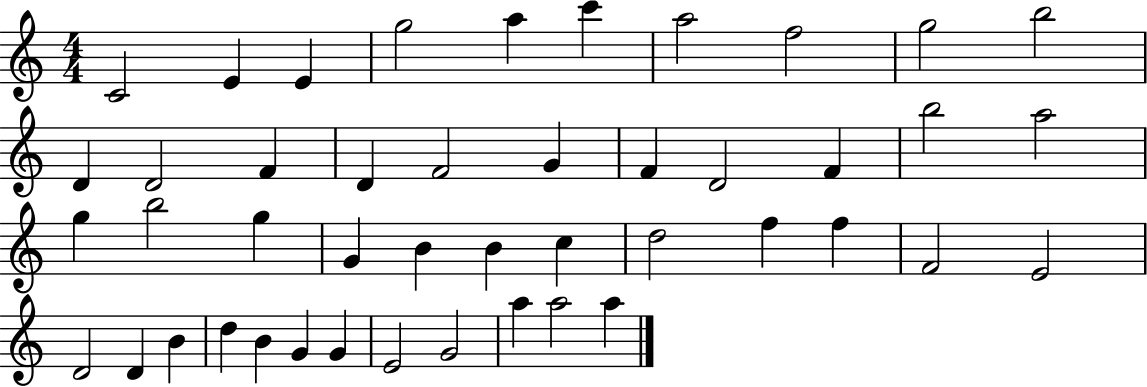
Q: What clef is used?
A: treble